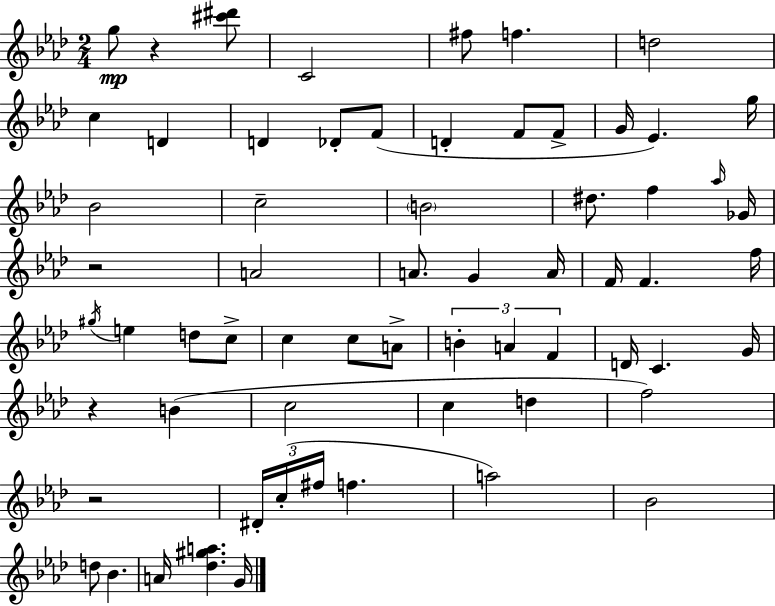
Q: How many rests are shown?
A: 4